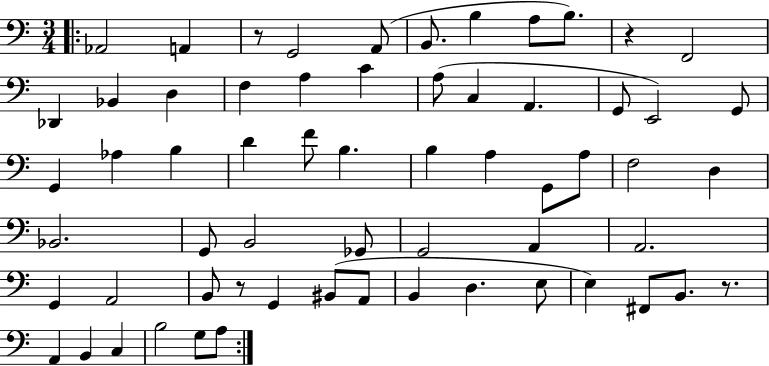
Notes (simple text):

Ab2/h A2/q R/e G2/h A2/e B2/e. B3/q A3/e B3/e. R/q F2/h Db2/q Bb2/q D3/q F3/q A3/q C4/q A3/e C3/q A2/q. G2/e E2/h G2/e G2/q Ab3/q B3/q D4/q F4/e B3/q. B3/q A3/q G2/e A3/e F3/h D3/q Bb2/h. G2/e B2/h Gb2/e G2/h A2/q A2/h. G2/q A2/h B2/e R/e G2/q B#2/e A2/e B2/q D3/q. E3/e E3/q F#2/e B2/e. R/e. A2/q B2/q C3/q B3/h G3/e A3/e